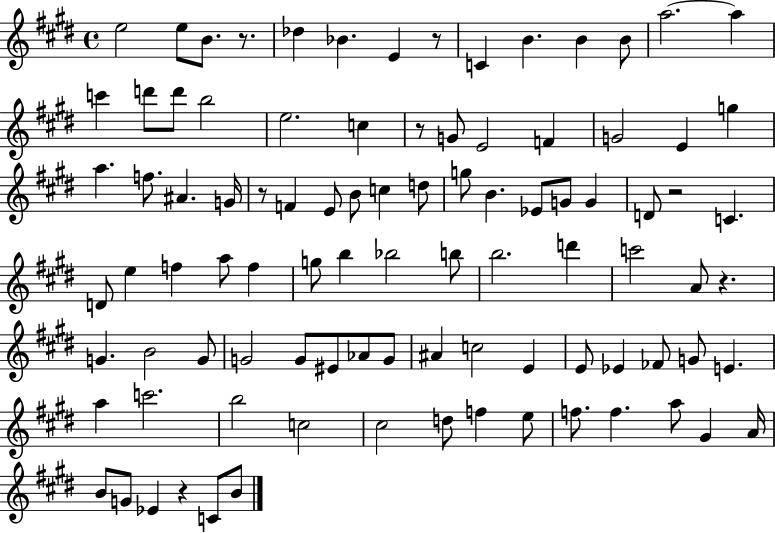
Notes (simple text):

E5/h E5/e B4/e. R/e. Db5/q Bb4/q. E4/q R/e C4/q B4/q. B4/q B4/e A5/h. A5/q C6/q D6/e D6/e B5/h E5/h. C5/q R/e G4/e E4/h F4/q G4/h E4/q G5/q A5/q. F5/e. A#4/q. G4/s R/e F4/q E4/e B4/e C5/q D5/e G5/e B4/q. Eb4/e G4/e G4/q D4/e R/h C4/q. D4/e E5/q F5/q A5/e F5/q G5/e B5/q Bb5/h B5/e B5/h. D6/q C6/h A4/e R/q. G4/q. B4/h G4/e G4/h G4/e E#4/e Ab4/e G4/e A#4/q C5/h E4/q E4/e Eb4/q Fb4/e G4/e E4/q. A5/q C6/h. B5/h C5/h C#5/h D5/e F5/q E5/e F5/e. F5/q. A5/e G#4/q A4/s B4/e G4/e Eb4/q R/q C4/e B4/e